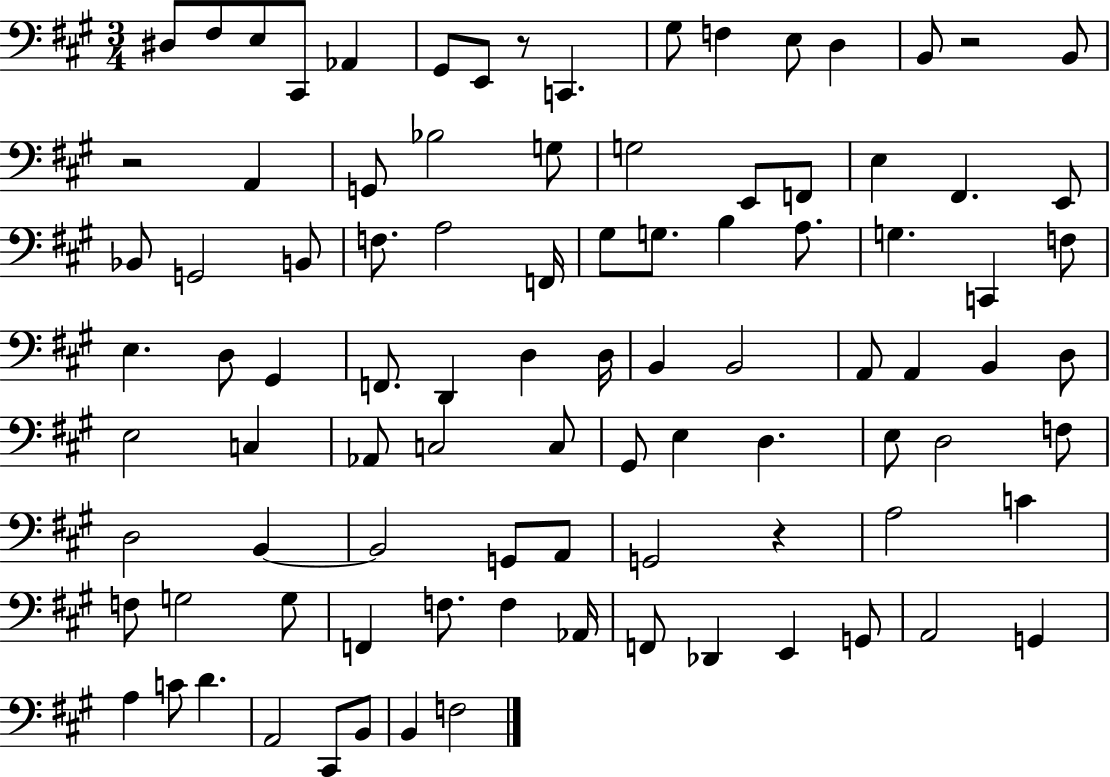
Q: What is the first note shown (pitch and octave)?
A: D#3